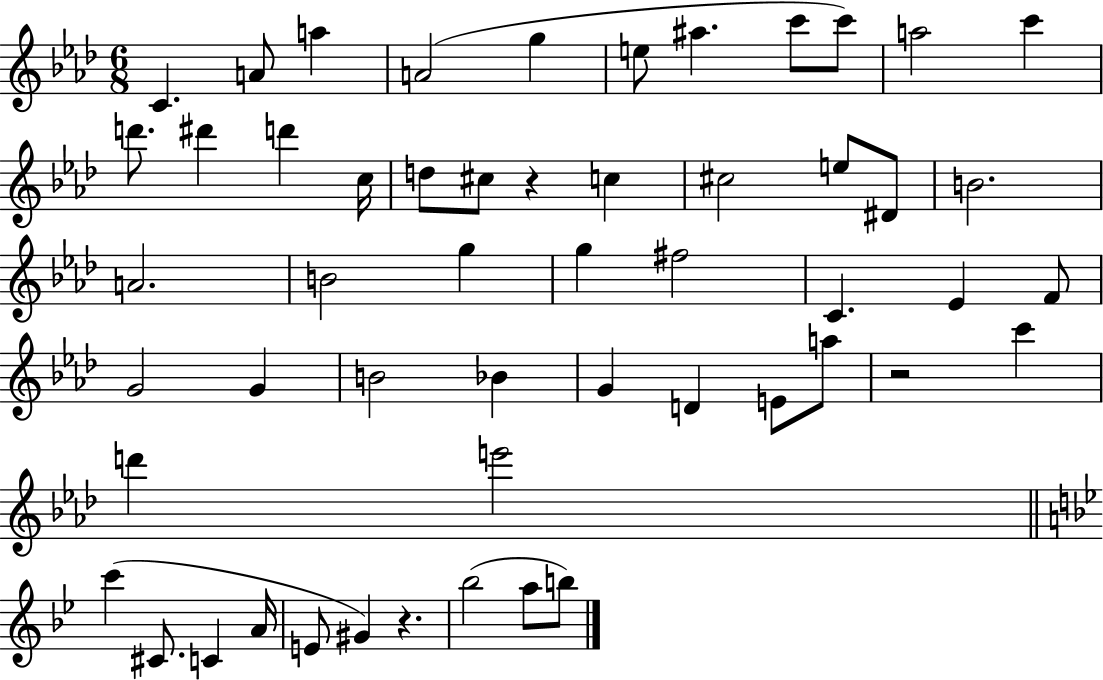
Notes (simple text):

C4/q. A4/e A5/q A4/h G5/q E5/e A#5/q. C6/e C6/e A5/h C6/q D6/e. D#6/q D6/q C5/s D5/e C#5/e R/q C5/q C#5/h E5/e D#4/e B4/h. A4/h. B4/h G5/q G5/q F#5/h C4/q. Eb4/q F4/e G4/h G4/q B4/h Bb4/q G4/q D4/q E4/e A5/e R/h C6/q D6/q E6/h C6/q C#4/e. C4/q A4/s E4/e G#4/q R/q. Bb5/h A5/e B5/e